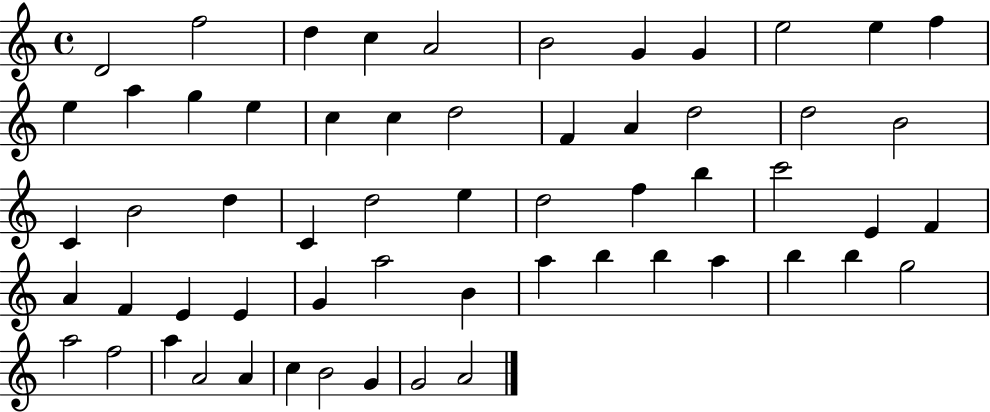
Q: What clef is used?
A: treble